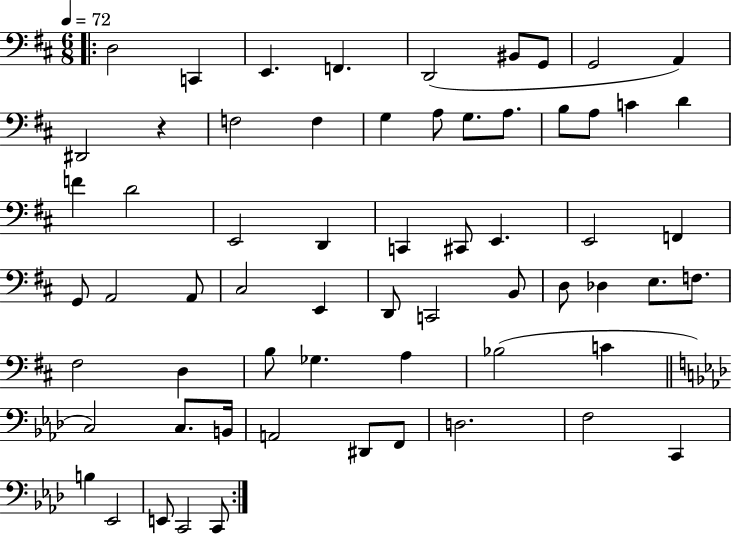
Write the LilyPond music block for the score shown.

{
  \clef bass
  \numericTimeSignature
  \time 6/8
  \key d \major
  \tempo 4 = 72
  \repeat volta 2 { \bar ".|:" d2 c,4 | e,4. f,4. | d,2( bis,8 g,8 | g,2 a,4) | \break dis,2 r4 | f2 f4 | g4 a8 g8. a8. | b8 a8 c'4 d'4 | \break f'4 d'2 | e,2 d,4 | c,4 cis,8 e,4. | e,2 f,4 | \break g,8 a,2 a,8 | cis2 e,4 | d,8 c,2 b,8 | d8 des4 e8. f8. | \break fis2 d4 | b8 ges4. a4 | bes2( c'4 | \bar "||" \break \key aes \major c2) c8. b,16 | a,2 dis,8 f,8 | d2. | f2 c,4 | \break b4 ees,2 | e,8 c,2 c,8 | }
}